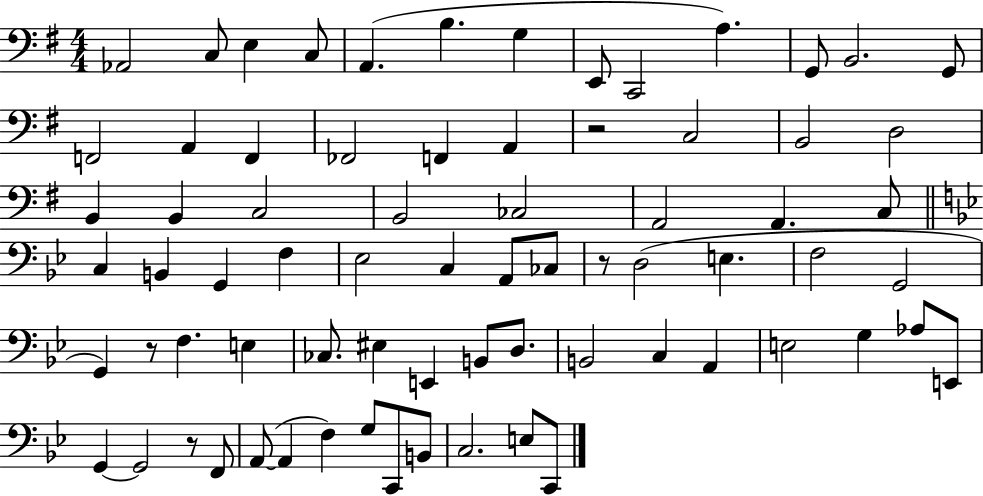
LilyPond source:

{
  \clef bass
  \numericTimeSignature
  \time 4/4
  \key g \major
  aes,2 c8 e4 c8 | a,4.( b4. g4 | e,8 c,2 a4.) | g,8 b,2. g,8 | \break f,2 a,4 f,4 | fes,2 f,4 a,4 | r2 c2 | b,2 d2 | \break b,4 b,4 c2 | b,2 ces2 | a,2 a,4. c8 | \bar "||" \break \key bes \major c4 b,4 g,4 f4 | ees2 c4 a,8 ces8 | r8 d2( e4. | f2 g,2 | \break g,4) r8 f4. e4 | ces8. eis4 e,4 b,8 d8. | b,2 c4 a,4 | e2 g4 aes8 e,8 | \break g,4~ g,2 r8 f,8 | a,8~( a,4 f4) g8 c,8 b,8 | c2. e8 c,8 | \bar "|."
}